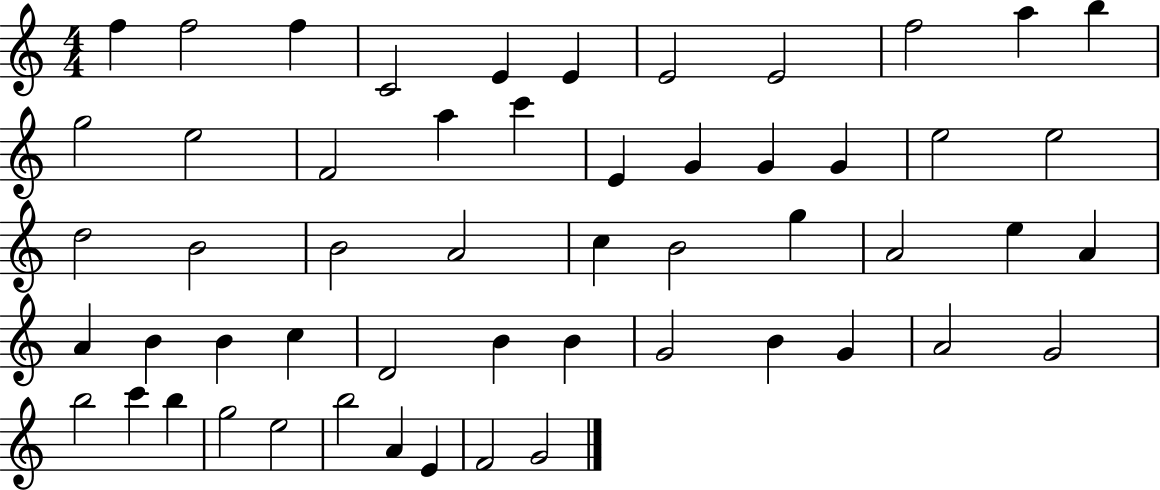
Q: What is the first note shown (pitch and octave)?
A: F5